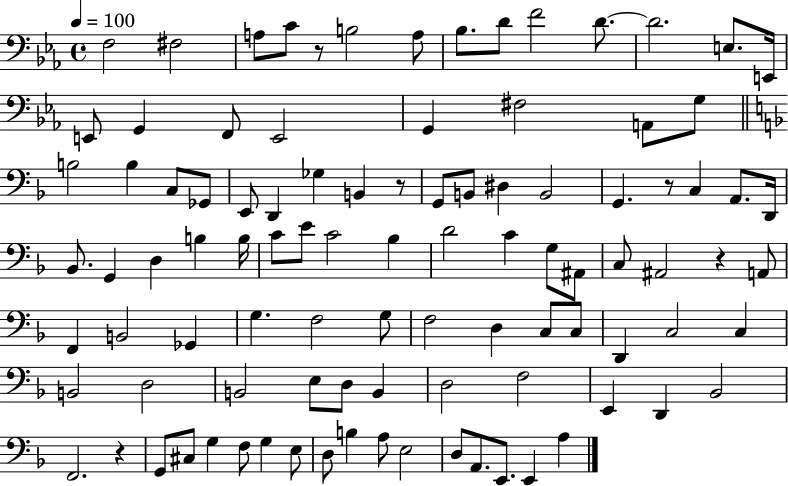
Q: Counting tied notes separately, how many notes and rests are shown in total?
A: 98